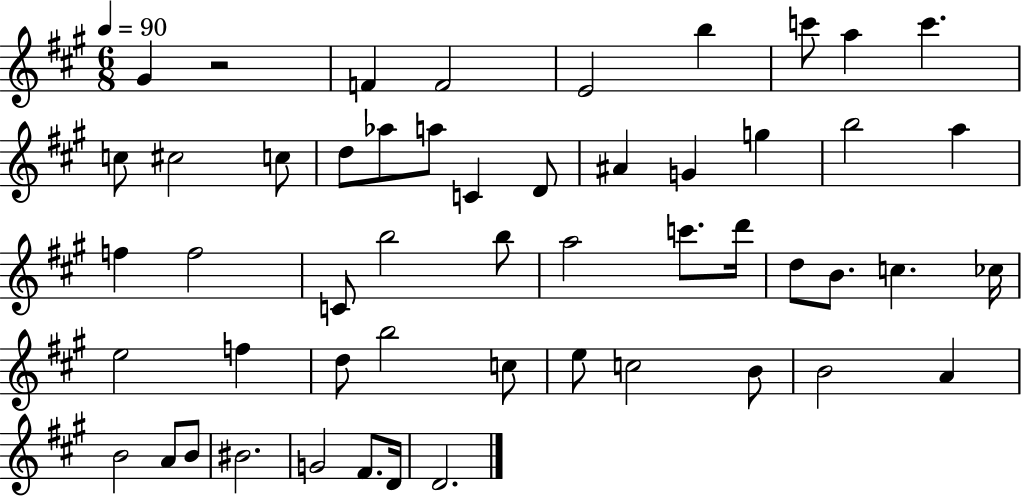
G#4/q R/h F4/q F4/h E4/h B5/q C6/e A5/q C6/q. C5/e C#5/h C5/e D5/e Ab5/e A5/e C4/q D4/e A#4/q G4/q G5/q B5/h A5/q F5/q F5/h C4/e B5/h B5/e A5/h C6/e. D6/s D5/e B4/e. C5/q. Cb5/s E5/h F5/q D5/e B5/h C5/e E5/e C5/h B4/e B4/h A4/q B4/h A4/e B4/e B#4/h. G4/h F#4/e. D4/s D4/h.